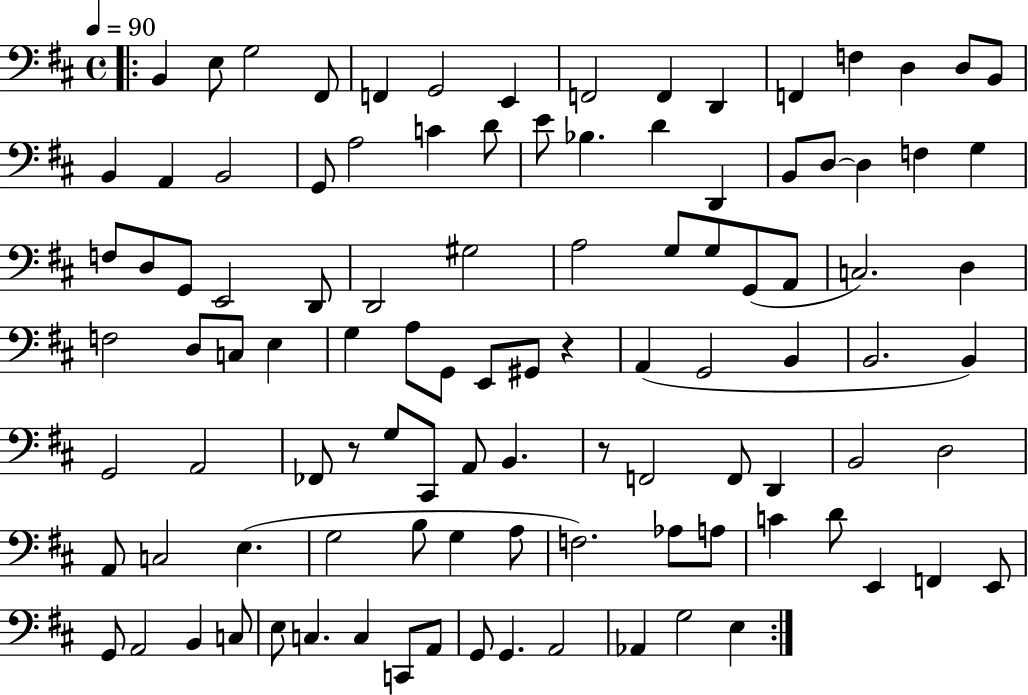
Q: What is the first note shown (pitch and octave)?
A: B2